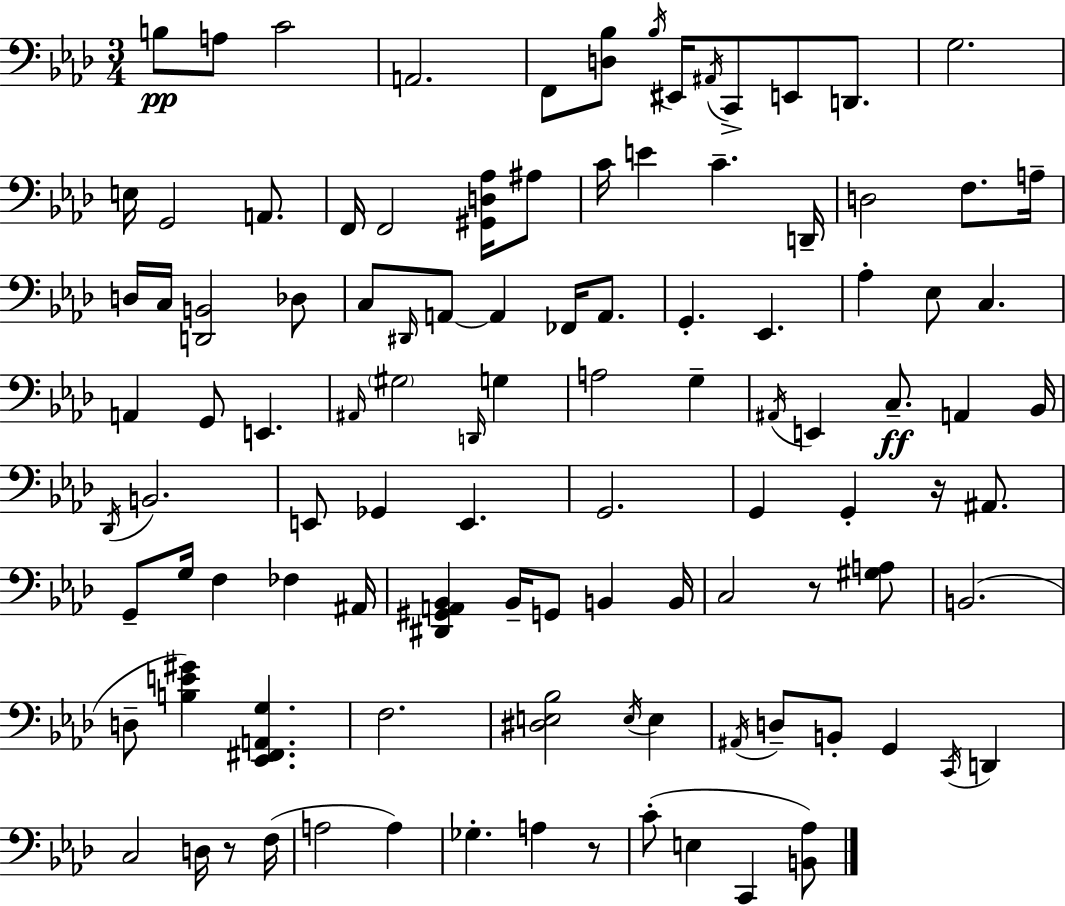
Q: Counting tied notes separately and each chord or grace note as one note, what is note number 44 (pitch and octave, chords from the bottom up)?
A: G2